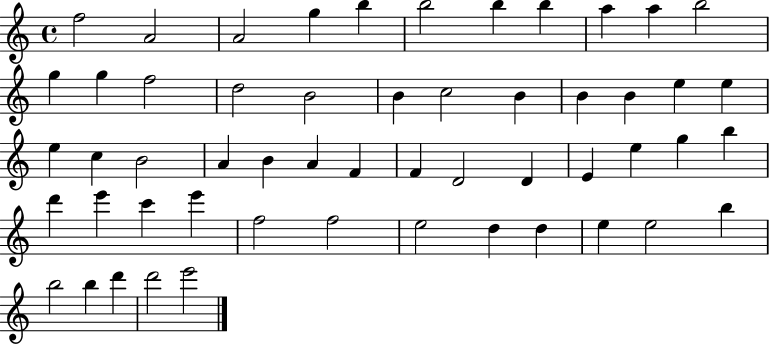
{
  \clef treble
  \time 4/4
  \defaultTimeSignature
  \key c \major
  f''2 a'2 | a'2 g''4 b''4 | b''2 b''4 b''4 | a''4 a''4 b''2 | \break g''4 g''4 f''2 | d''2 b'2 | b'4 c''2 b'4 | b'4 b'4 e''4 e''4 | \break e''4 c''4 b'2 | a'4 b'4 a'4 f'4 | f'4 d'2 d'4 | e'4 e''4 g''4 b''4 | \break d'''4 e'''4 c'''4 e'''4 | f''2 f''2 | e''2 d''4 d''4 | e''4 e''2 b''4 | \break b''2 b''4 d'''4 | d'''2 e'''2 | \bar "|."
}